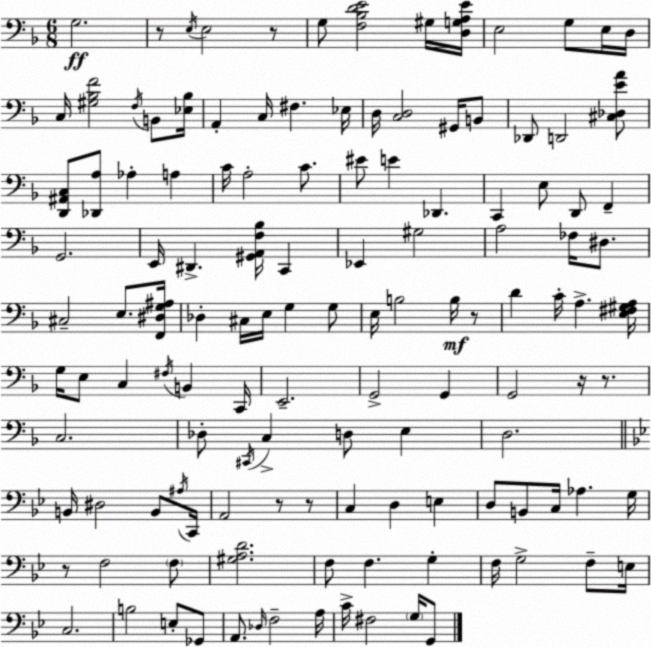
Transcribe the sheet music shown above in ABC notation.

X:1
T:
M:6/8
L:1/8
K:F clef=bass
!ff!G,6 | z {/E,/2} E,4 z | G, [F,B,DE]4 ^G,/2 [D,=G,A,E]/2 | E,4 G, E,/2 D,/2 |
C,/2 [^G,B,F]4 {/F,/2} =B,, [_E,_B,]/2 | .A,,2 C,/2 ^F,3 _E,/2 | D,/2 [C,D,]4 ^G,,/2 =B,, | _D,, =D,,4 [^C,_D,EA] |
[D,,^A,,C,] [_D,,=A,] ._A,2 =A,2 | C/2 .A,4 C3/2 | ^E =E2 _D,,3 | C,,2 E, D,, !tenuto!F,,2 |
G,,6 | E,,/2 !accent!^D,,3 [^G,,A,,F,B,]/2 C,,2 | _E,,2 ^G,4 | A,4 _F,/2 ^D,3/2 |
!tenuto!^C,4 E,3/2 [F,,^D,G,^A,]/2 | ._D,2 ^C,/2 E,/2 G,2 G, | E,/2 =B,4 !mf!=B,/2 z | D2 .C/2 !accent!A,3 [E,^F,^G,A,]/2 |
G,/2 E, C,2 {/^F,/2} =B,,2 C,,/2 | !tenuto!E,,6 | !accent!G,,4 G,,2 | G,,4 z/2 z3/2 |
C,6 | ._D, {/^C,,/2} !accent!=C,2 =D, E,2 | D,6 ||
K:Bb clef=bass
=B,,/2 ^D,4 =B,, {/^A,/2} C,,/2 | A,,4 z z | C,2 D,2 =E,2 | D, =B,, C,/2 _A,3 G,/2 |
z F,4 F, | [^G,A,D]6 | F, F,3 .G,2 | F,/2 !accent!G,4 !tenuto!F, =E,/2 |
C,6 | =B,4 .=E, _G,, | A,,3/2 {_D,/2} !tenuto!F,4 A,/2 | !accent!C/2 ^F,4 G,/2 G,, |]